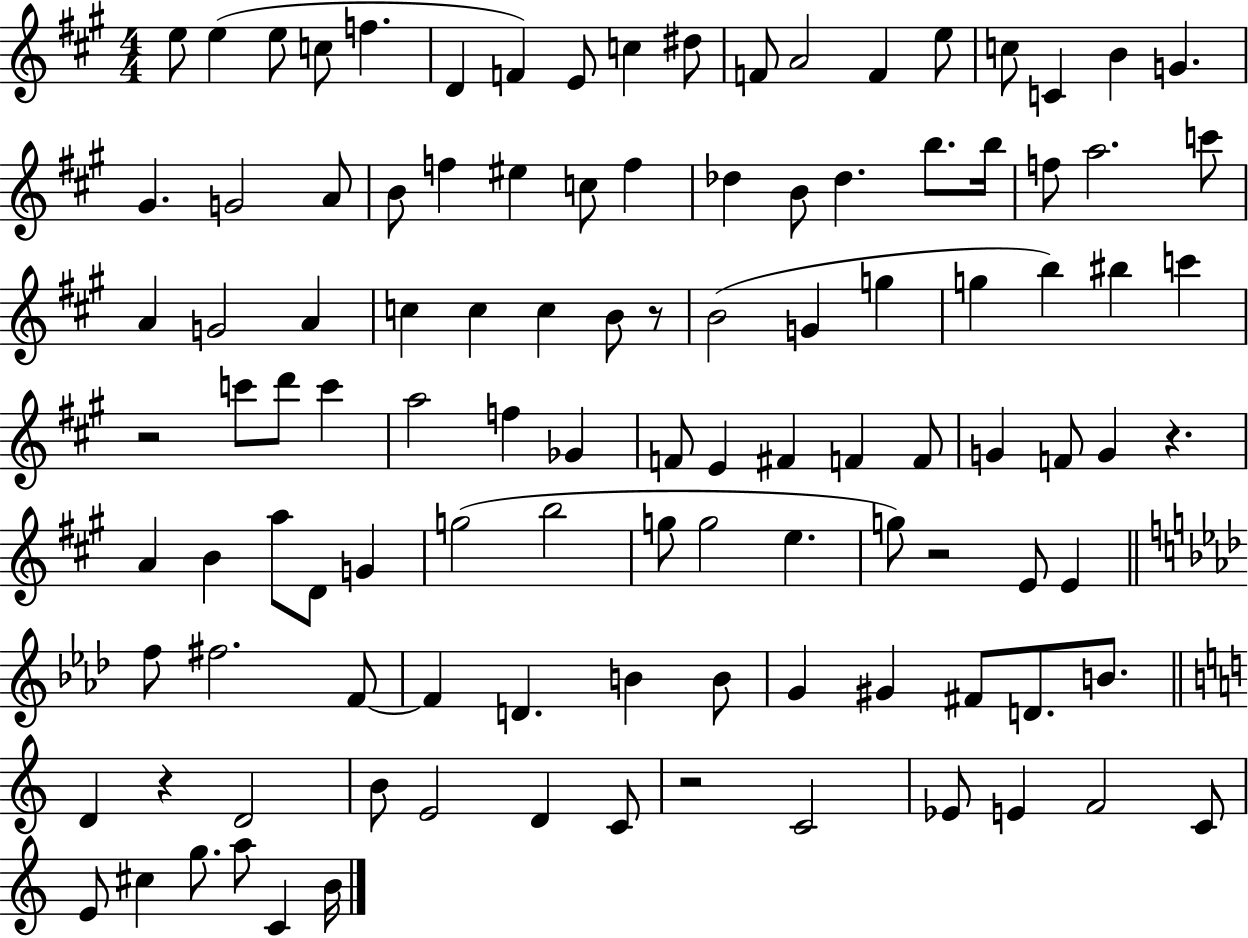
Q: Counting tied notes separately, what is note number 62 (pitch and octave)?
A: G4